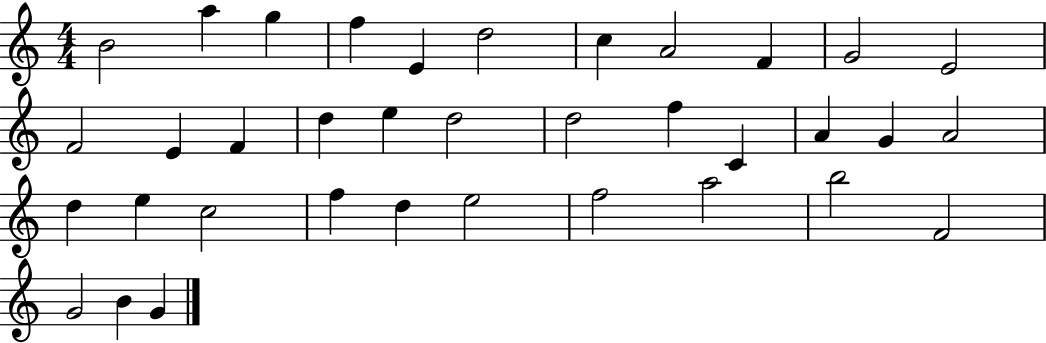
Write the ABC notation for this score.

X:1
T:
M:4/4
L:1/8
K:C
B4 a2 g2 | f2 E2 d4 | c2 A4 F2 | G4 E4 |
F4 E2 F2 | d2 e2 d4 | d4 f2 C2 | A2 G2 A4 |
d2 e2 c4 | f2 d2 e4 | f4 a4 | b4 F4 |
G4 B2 G2 |]